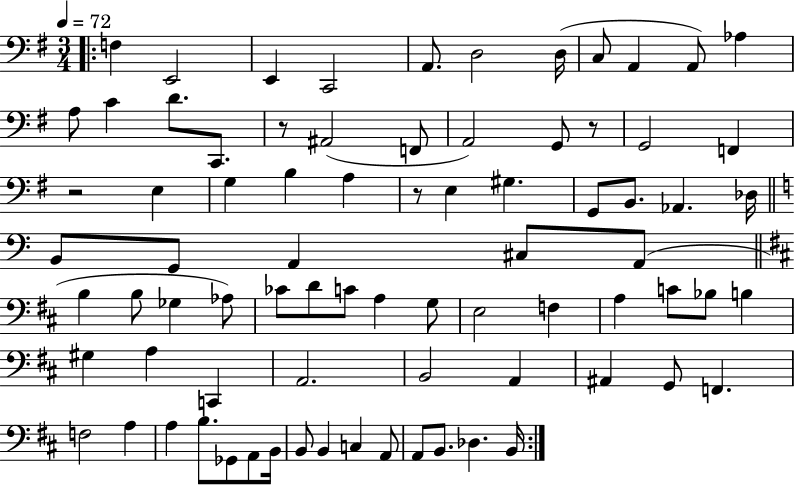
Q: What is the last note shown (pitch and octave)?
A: B2